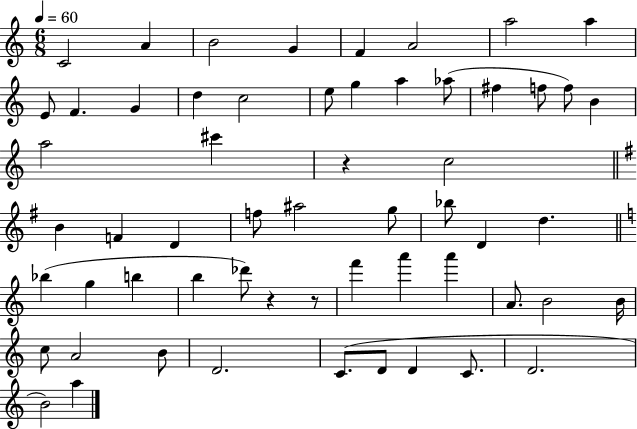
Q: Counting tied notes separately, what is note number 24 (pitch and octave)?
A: C5